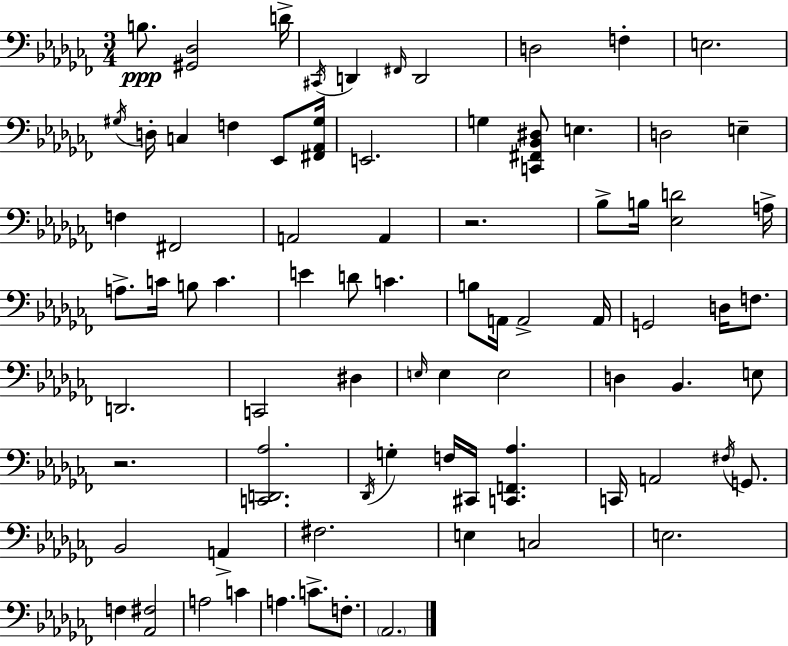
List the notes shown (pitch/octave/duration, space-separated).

B3/e. [G#2,Db3]/h D4/s {C#2/s} D2/q {F#2/s} D2/h D3/h F3/q E3/h. {G#3/s} D3/s C3/q F3/q Eb2/e [F#2,Ab2,G#3]/s E2/h. G3/q [C2,F#2,Bb2,D#3]/e E3/q. D3/h E3/q F3/q F#2/h A2/h A2/q R/h. Bb3/e B3/s [Eb3,D4]/h A3/s A3/e. C4/s B3/e C4/q. E4/q D4/e C4/q. B3/e A2/s A2/h A2/s G2/h D3/s F3/e. D2/h. C2/h D#3/q {E3/s} E3/q E3/h D3/q Bb2/q. E3/e R/h. [C2,D2,Ab3]/h. {Db2/s} G3/q F3/s C#2/s [C2,F2,Ab3]/q. C2/s A2/h {F#3/s} G2/e. Bb2/h A2/q F#3/h. E3/q C3/h E3/h. F3/q [Ab2,F#3]/h A3/h C4/q A3/q. C4/e. F3/e. Ab2/h.